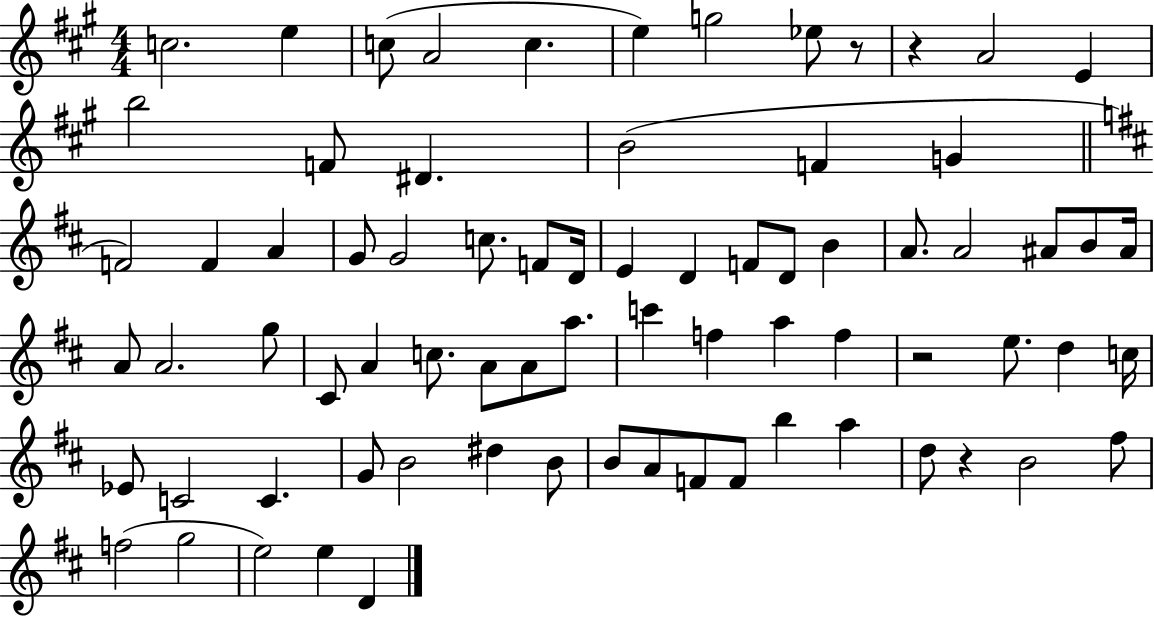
C5/h. E5/q C5/e A4/h C5/q. E5/q G5/h Eb5/e R/e R/q A4/h E4/q B5/h F4/e D#4/q. B4/h F4/q G4/q F4/h F4/q A4/q G4/e G4/h C5/e. F4/e D4/s E4/q D4/q F4/e D4/e B4/q A4/e. A4/h A#4/e B4/e A#4/s A4/e A4/h. G5/e C#4/e A4/q C5/e. A4/e A4/e A5/e. C6/q F5/q A5/q F5/q R/h E5/e. D5/q C5/s Eb4/e C4/h C4/q. G4/e B4/h D#5/q B4/e B4/e A4/e F4/e F4/e B5/q A5/q D5/e R/q B4/h F#5/e F5/h G5/h E5/h E5/q D4/q